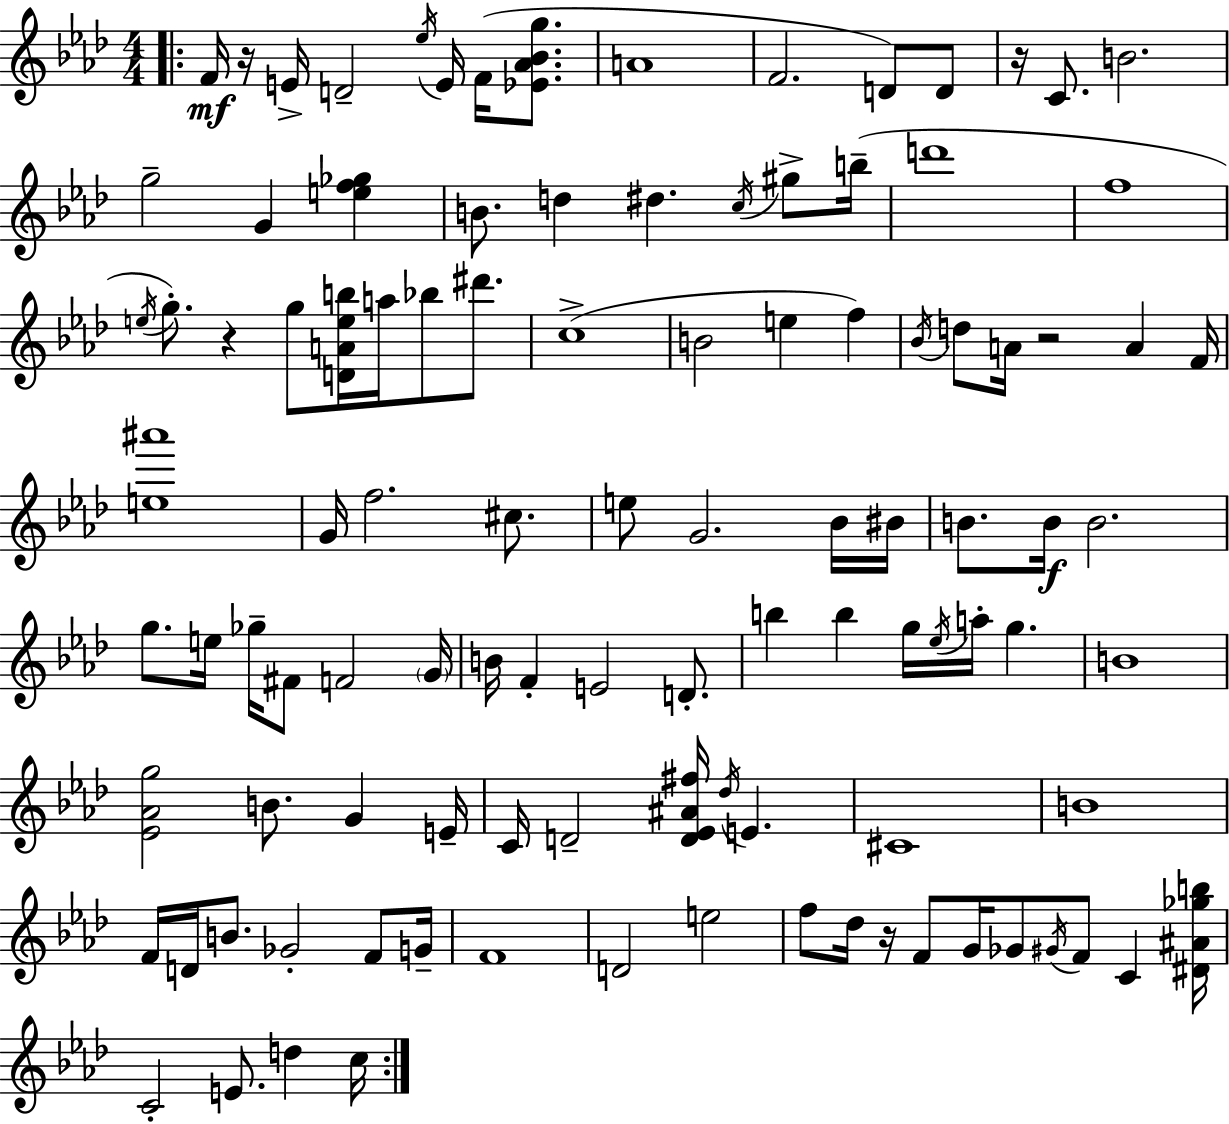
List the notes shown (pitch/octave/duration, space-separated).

F4/s R/s E4/s D4/h {Eb5/s} E4/s F4/s [Eb4,Ab4,Bb4,G5]/e. A4/w F4/h. D4/e D4/e R/s C4/e. B4/h. G5/h G4/q [E5,F5,Gb5]/q B4/e. D5/q D#5/q. {C5/s} G#5/e B5/s D6/w F5/w {E5/s} G5/e. R/q G5/e [D4,A4,E5,B5]/s A5/s Bb5/e D#6/e. C5/w B4/h E5/q F5/q {Bb4/s} D5/e A4/s R/h A4/q F4/s [E5,A#6]/w G4/s F5/h. C#5/e. E5/e G4/h. Bb4/s B#4/s B4/e. B4/s B4/h. G5/e. E5/s Gb5/s F#4/e F4/h G4/s B4/s F4/q E4/h D4/e. B5/q B5/q G5/s {Eb5/s} A5/s G5/q. B4/w [Eb4,Ab4,G5]/h B4/e. G4/q E4/s C4/s D4/h [D4,Eb4,A#4,F#5]/s {Db5/s} E4/q. C#4/w B4/w F4/s D4/s B4/e. Gb4/h F4/e G4/s F4/w D4/h E5/h F5/e Db5/s R/s F4/e G4/s Gb4/e {G#4/s} F4/e C4/q [D#4,A#4,Gb5,B5]/s C4/h E4/e. D5/q C5/s